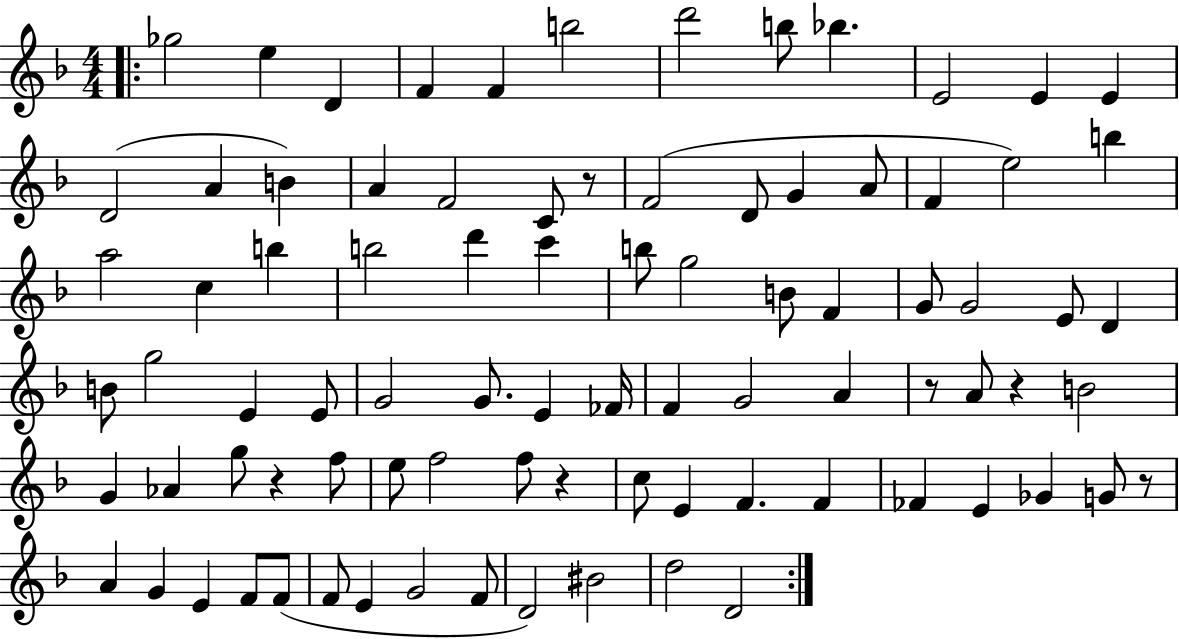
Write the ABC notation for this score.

X:1
T:
M:4/4
L:1/8
K:F
|: _g4 e2 D2 | F2 F2 =b4 | d'4 =b _b3 | E4 E2 E2 |
(D4 A2 =B2) | A2 F4 C z | (F4 D G2 A | F2 e4) =b2 |
a4 c2 =b2 | =b4 d'2 c'2 | =b g4 =B F2 | G G4 E D2 |
=B g4 E2 E | G4 G3/2 E2 _F/2 | F2 G4 A2 | z A z2 =B4 |
G2 _A2 g z2 f | e f4 f z2 | c E2 F3 F2 | _F2 E2 _G2 =G z |
A2 G2 E2 F (F | F E2 G4 F | D4) ^B4 | d4 D4 :|